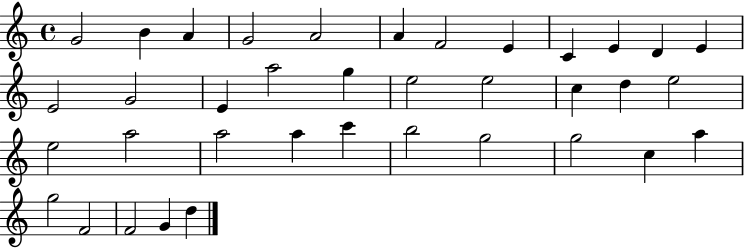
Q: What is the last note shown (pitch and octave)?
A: D5